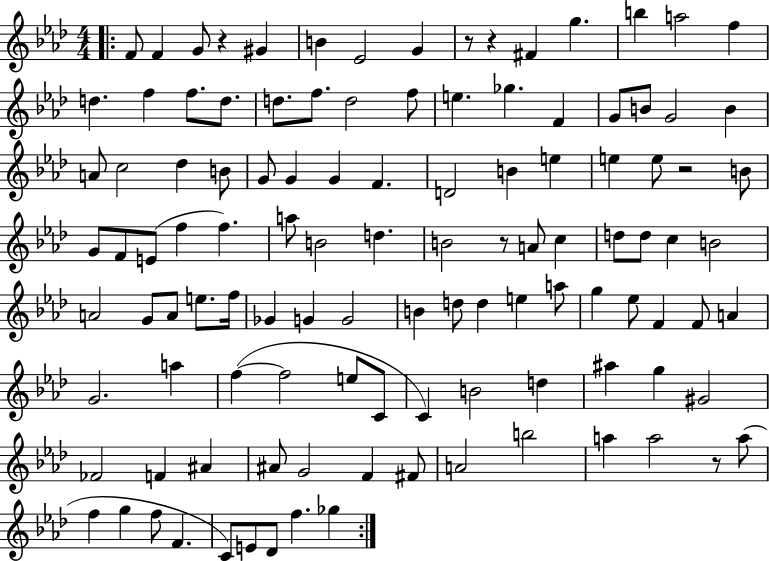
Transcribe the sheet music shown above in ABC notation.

X:1
T:
M:4/4
L:1/8
K:Ab
|: F F2 G z2 ^G2 | =B2 E4 G2 | z z2 ^F2 g3 | =b2 =a4 f2 |
=d3 f2 f3/2 =d3/2 | =d3/2 f3/2 =d4 f | =e3 _g3 F2 | G =B G4 =B2 |
=A c4 d2 =B | G G2 G2 F3 | =D4 =B2 =e2 | =e2 =e z4 =B |
G F (=E f2 f3) | =a =B4 =d3 | =B4 z =A c2 | =d =d c2 =B4 |
=A4 G =A =e3/2 f/2 | _G2 =G2 =G4 | =B2 =d =d2 =e2 =a | g2 e F2 F =A2 |
G6 =a2 | (f2- f4 =e C | C2) =B4 =d2 | ^a2 g2 ^G4 |
_F4 =F2 ^A2 | ^A G4 F2 ^F | =A4 =b4 | =a2 =a4 z (=a |
f2 g2 f F3 | C) =E D f3 _g2 :|